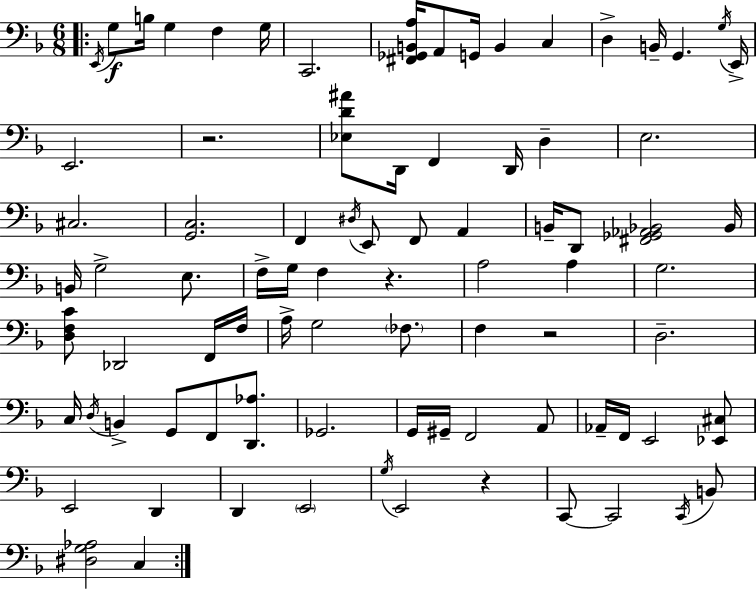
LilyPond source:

{
  \clef bass
  \numericTimeSignature
  \time 6/8
  \key d \minor
  \repeat volta 2 { \bar ".|:" \acciaccatura { e,16 }\f g8 b16 g4 f4 g16 | c,2. | <fis, ges, b, a>16 a,8 g,16 b,4 c4 | d4-> b,16-- g,4. \acciaccatura { g16 } e,16-> | \break e,2. | r2. | <ees d' ais'>8 d,16 f,4 d,16 d4-- | e2. | \break cis2. | <g, c>2. | f,4 \acciaccatura { dis16 } e,8 f,8 a,4 | b,16-- d,8 <fis, ges, aes, bes,>2 bes,16 | \break b,16 g2-> e8. | f16-> g16 f4 r4. | a2 a4 | g2. | \break <d f c'>8 des,2 f,16 f16 | a16-> g2 \parenthesize fes8. | f4 r2 | d2.-- | \break c16 \acciaccatura { d16 } b,4-> g,8 f,8 <d, aes>8. | ges,2. | g,16 gis,16-- f,2 a,8 | aes,16-- f,16 e,2 <ees, cis>8 | \break e,2 d,4 | d,4 \parenthesize e,2 | \acciaccatura { g16 } e,2 r4 | c,8~ c,2 \acciaccatura { c,16 } b,8 | \break <dis g aes>2 c4 | }
}